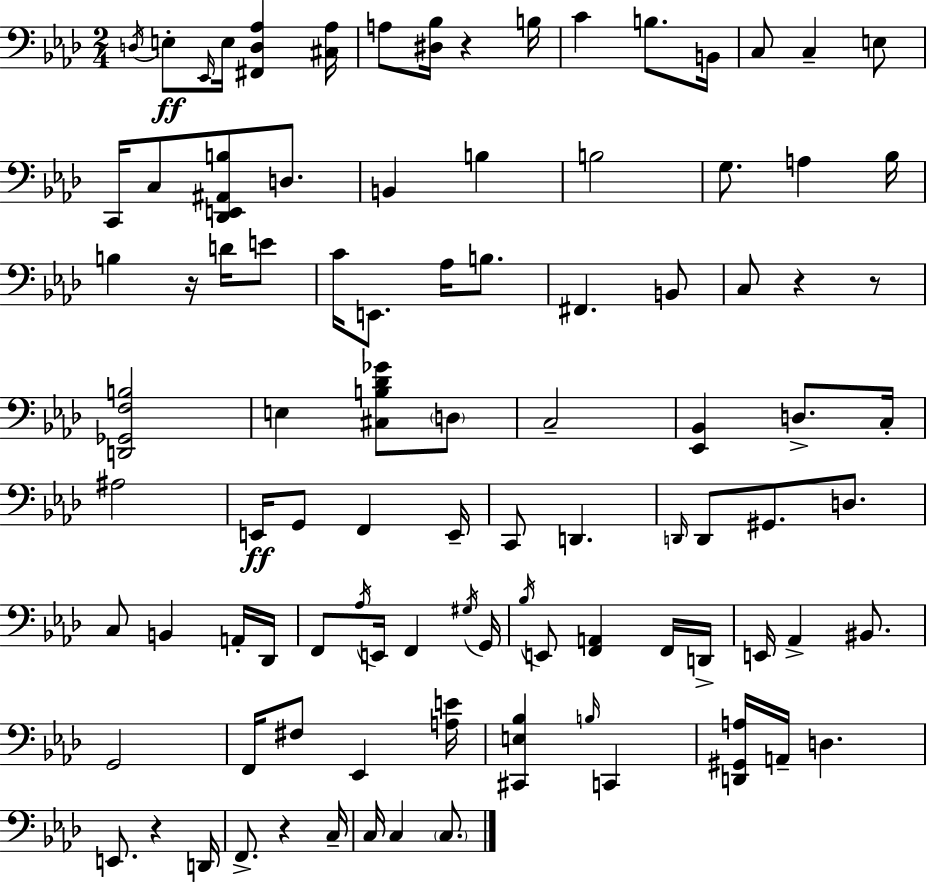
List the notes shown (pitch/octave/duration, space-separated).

{D3/s} E3/e {Eb2/s} E3/s [F#2,D3,Ab3]/q [C#3,Ab3]/s A3/e [D#3,Bb3]/s R/q B3/s C4/q B3/e. B2/s C3/e C3/q E3/e C2/s C3/e [Db2,E2,A#2,B3]/e D3/e. B2/q B3/q B3/h G3/e. A3/q Bb3/s B3/q R/s D4/s E4/e C4/s E2/e. Ab3/s B3/e. F#2/q. B2/e C3/e R/q R/e [D2,Gb2,F3,B3]/h E3/q [C#3,B3,Db4,Gb4]/e D3/e C3/h [Eb2,Bb2]/q D3/e. C3/s A#3/h E2/s G2/e F2/q E2/s C2/e D2/q. {D2/s} D2/e G#2/e. D3/e. C3/e B2/q A2/s Db2/s F2/e {Ab3/s} E2/s F2/q {G#3/s} G2/s {Bb3/s} E2/e [F2,A2]/q F2/s D2/s E2/s Ab2/q B#2/e. G2/h F2/s F#3/e Eb2/q [A3,E4]/s [C#2,E3,Bb3]/q {B3/s} C2/q [D2,G#2,A3]/s A2/s D3/q. E2/e. R/q D2/s F2/e. R/q C3/s C3/s C3/q C3/e.